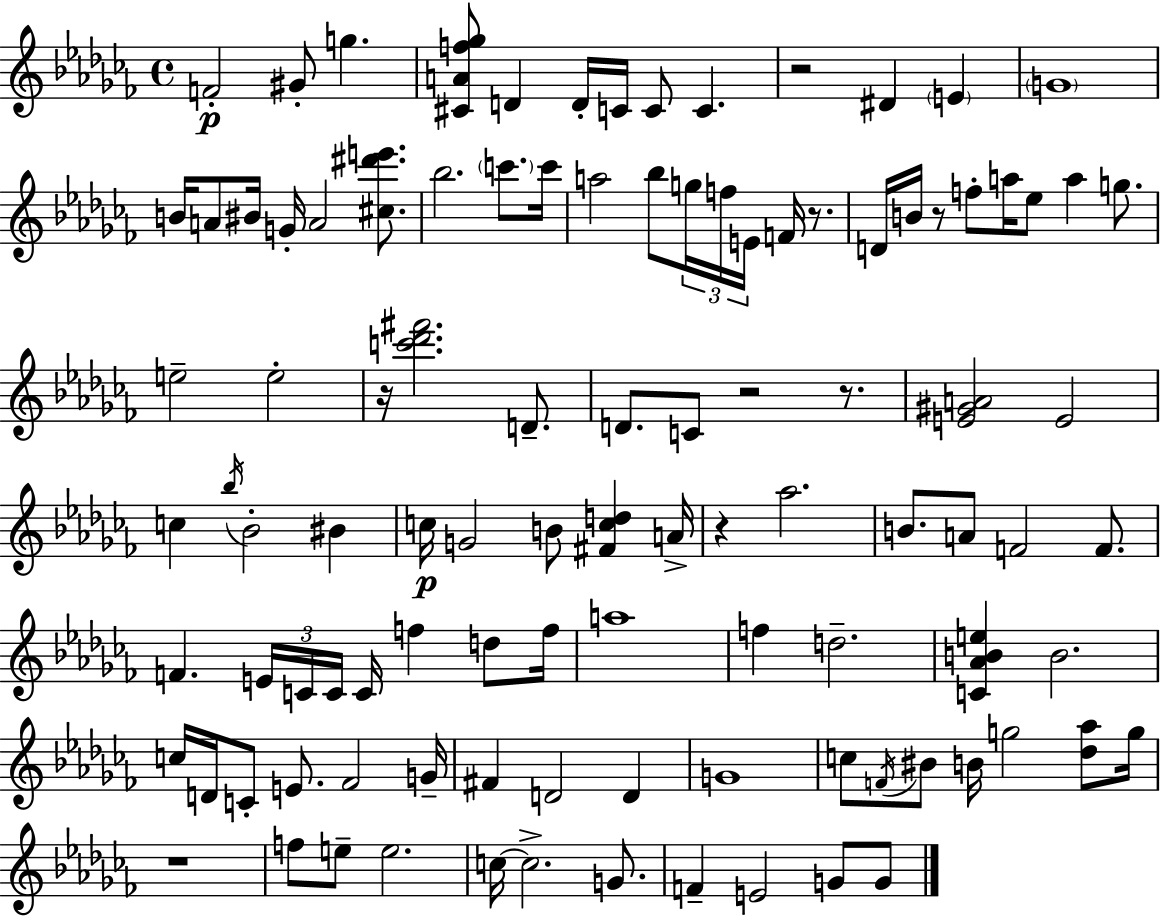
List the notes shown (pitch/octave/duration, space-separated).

F4/h G#4/e G5/q. [C#4,A4,F5,Gb5]/e D4/q D4/s C4/s C4/e C4/q. R/h D#4/q E4/q G4/w B4/s A4/e B#4/s G4/s A4/h [C#5,D#6,E6]/e. Bb5/h. C6/e. C6/s A5/h Bb5/e 3(G5/s F5/s E4/s) F4/s R/e. D4/s B4/s R/e F5/e A5/s Eb5/e A5/q G5/e. E5/h E5/h R/s [C6,Db6,F#6]/h. D4/e. D4/e. C4/e R/h R/e. [E4,G#4,A4]/h E4/h C5/q {Bb5/s} Bb4/h B#4/q C5/s G4/h B4/e [F#4,C5,D5]/q A4/s R/q Ab5/h. B4/e. A4/e F4/h F4/e. F4/q. 3(E4/s C4/s C4/s) C4/s F5/q D5/e F5/s A5/w F5/q D5/h. [C4,Ab4,B4,E5]/q B4/h. C5/s D4/s C4/e E4/e. Fb4/h G4/s F#4/q D4/h D4/q G4/w C5/e {F4/s} B#4/e B4/s G5/h [Db5,Ab5]/e G5/s R/w F5/e E5/e E5/h. C5/s C5/h. G4/e. F4/q E4/h G4/e G4/e